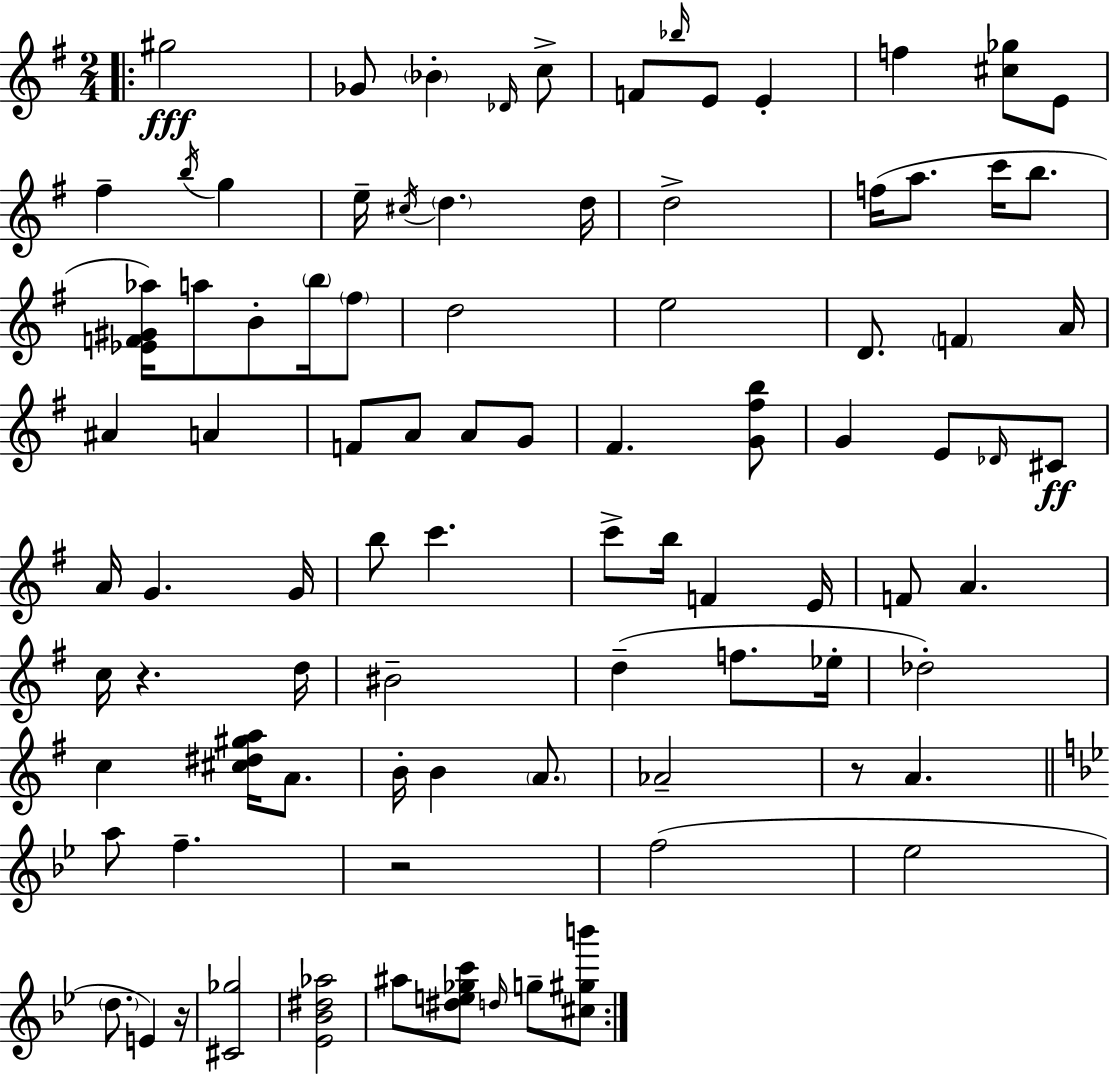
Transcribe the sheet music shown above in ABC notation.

X:1
T:
M:2/4
L:1/8
K:Em
|: !fff!^g4 | _G ._B2 {_D/2} !accent!c | =F {_b/2} E .E2 | =f2 [^c_g] E |
!tenuto!f2 {/b/2} g2 | !tenuto!e/2 {/^c/2} d3 d/2 | !accent!d4 | (=f/2 a3/2 c'/2 b3/2 |
[_E=F^G_a]/2) =a .B b/2 ^f | d4 | e4 | D3/2 =F2 A/2 |
^A2 =A2 | =F A A G | F3 [Gfb] | G2 E {_D/2} !ff!^C |
A/2 G3 G/2 | b c'3 | !accent!c' b/2 =F2 E/2 | =F A3 |
c/2 z3 d/2 | !tenuto!^B4 | (!tenuto!d2 =f3/2 ._e/2 | ._d4) |
c2 [^c^d^ga]/2 A3/2 | .B/2 B2 A3/2 | !tenuto!_A4 | z A3 ||
K:Bb
a !tenuto!f3 | z4 | (f4 | e4 |
d3/2 =E2) z/2 | [^C_g]4 | [EB^d_a]4 | ^a [^d=e_gc'] {=d/2} !tenuto!=g [^c^g=b'] :|